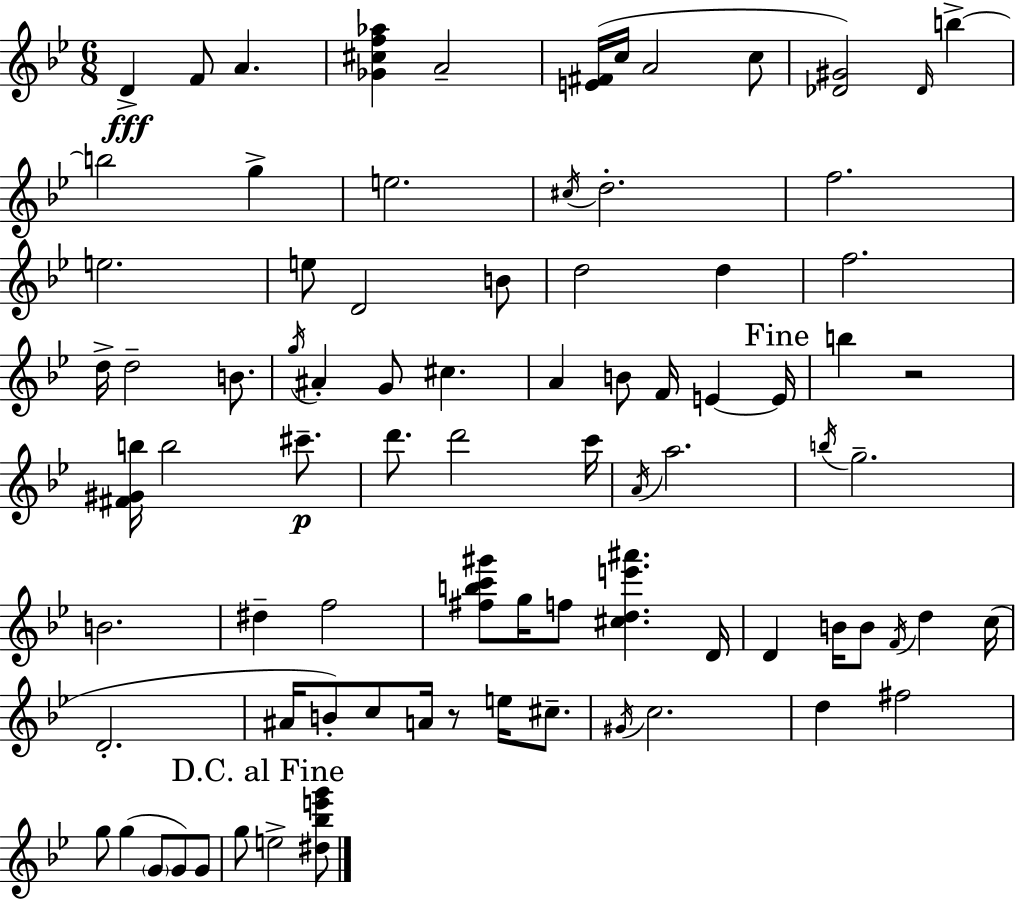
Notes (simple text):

D4/q F4/e A4/q. [Gb4,C#5,F5,Ab5]/q A4/h [E4,F#4]/s C5/s A4/h C5/e [Db4,G#4]/h {Db4/s} B5/q B5/h G5/q E5/h. {C#5/s} D5/h. F5/h. E5/h. E5/e D4/h B4/e D5/h D5/q F5/h. D5/s D5/h B4/e. {G5/s} A#4/q G4/e C#5/q. A4/q B4/e F4/s E4/q E4/s B5/q R/h [F#4,G#4,B5]/s B5/h C#6/e. D6/e. D6/h C6/s {A4/s} A5/h. {B5/s} G5/h. B4/h. D#5/q F5/h [F#5,B5,C6,G#6]/e G5/s F5/e [C#5,D5,E6,A#6]/q. D4/s D4/q B4/s B4/e {F4/s} D5/q C5/s D4/h. A#4/s B4/e C5/e A4/s R/e E5/s C#5/e. {G#4/s} C5/h. D5/q F#5/h G5/e G5/q G4/e G4/e G4/e G5/e E5/h [D#5,Bb5,E6,G6]/e